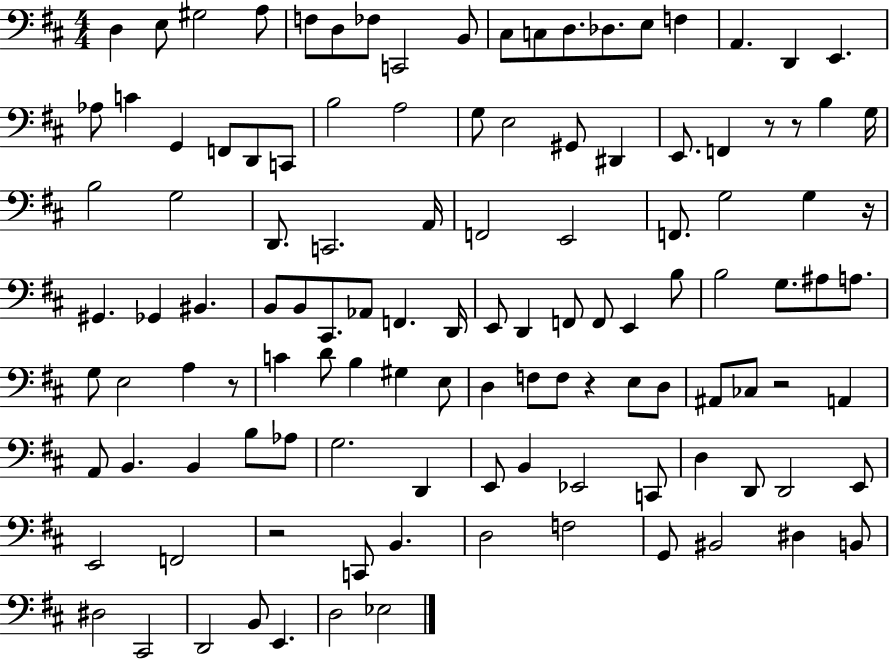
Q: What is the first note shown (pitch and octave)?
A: D3